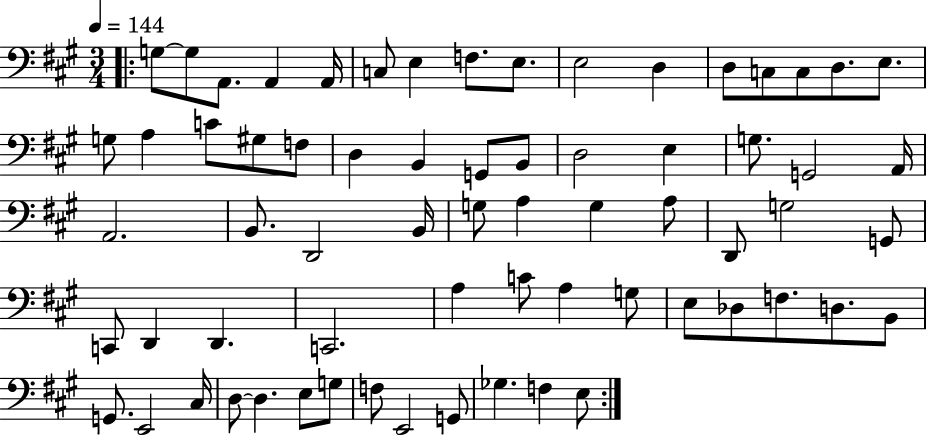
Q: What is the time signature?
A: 3/4